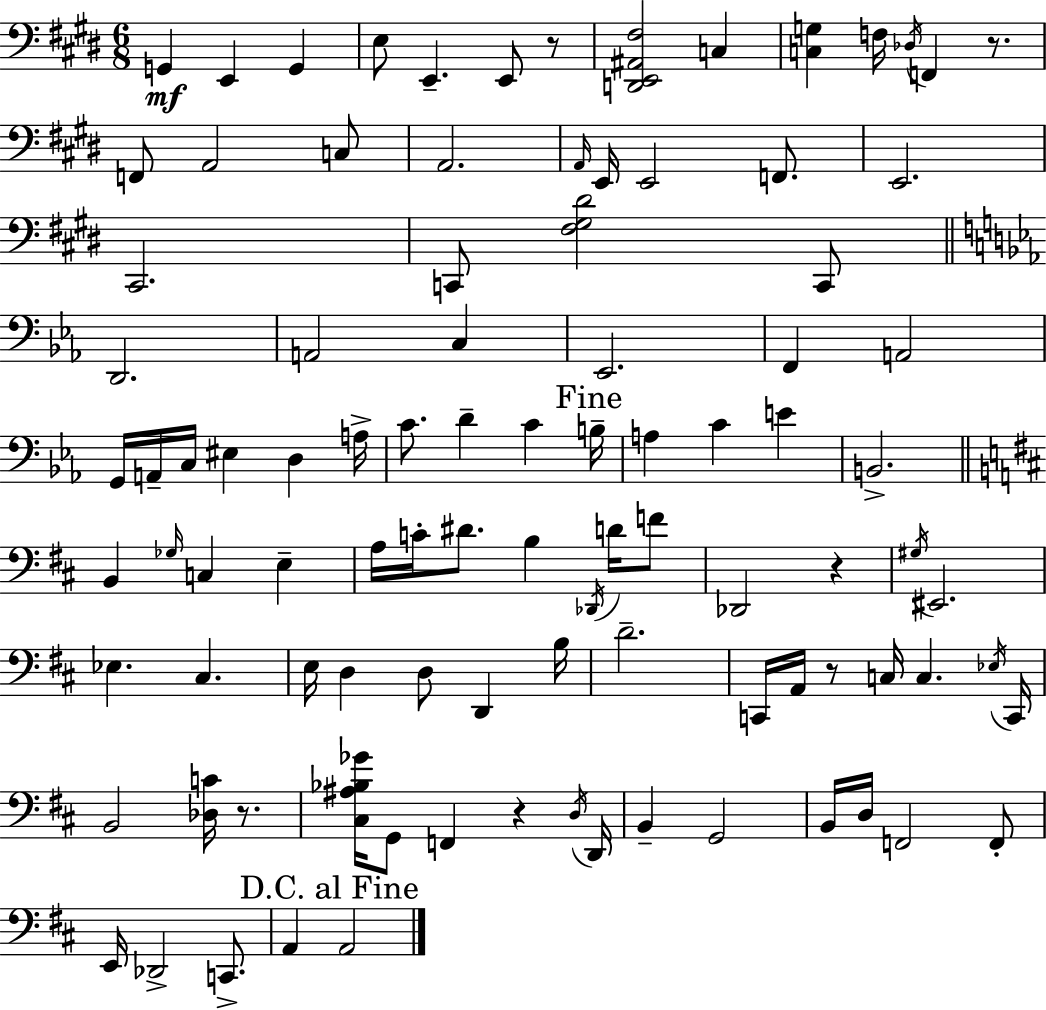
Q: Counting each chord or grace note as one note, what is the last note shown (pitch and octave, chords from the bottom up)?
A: A2